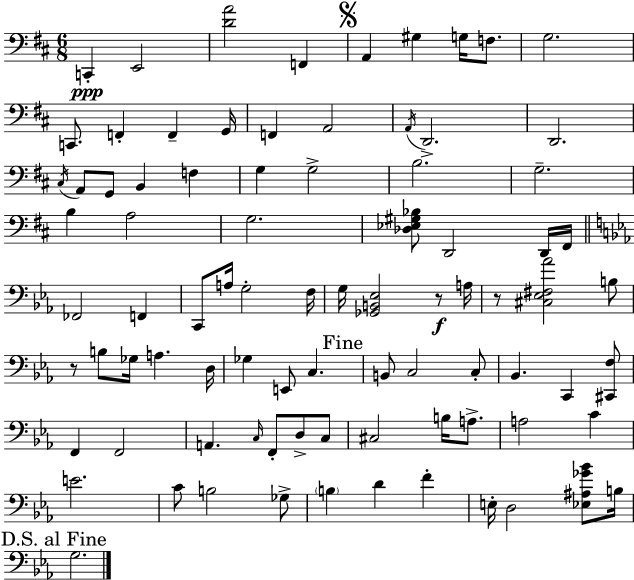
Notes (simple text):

C2/q E2/h [D4,A4]/h F2/q A2/q G#3/q G3/s F3/e. G3/h. C2/e. F2/q F2/q G2/s F2/q A2/h {A2/s} D2/h. D2/h. {C#3/s} A2/e G2/e B2/q F3/q G3/q G3/h B3/h. G3/h. B3/q A3/h G3/h. [Db3,Eb3,G#3,Bb3]/e D2/h D2/s F#2/s Fb2/h F2/q C2/e A3/s G3/h F3/s G3/s [Gb2,B2,Eb3]/h R/e A3/s R/e [C#3,Eb3,F#3,Ab4]/h B3/e R/e B3/e Gb3/s A3/q. D3/s Gb3/q E2/e C3/q. B2/e C3/h C3/e Bb2/q. C2/q [C#2,F3]/e F2/q F2/h A2/q. {C3/s} F2/e D3/e C3/e C#3/h B3/s A3/e. A3/h C4/q E4/h. C4/e B3/h Gb3/e B3/q D4/q F4/q E3/s D3/h [Eb3,A#3,Gb4,Bb4]/e B3/s G3/h.